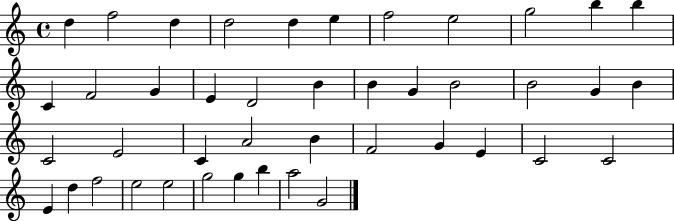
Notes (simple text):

D5/q F5/h D5/q D5/h D5/q E5/q F5/h E5/h G5/h B5/q B5/q C4/q F4/h G4/q E4/q D4/h B4/q B4/q G4/q B4/h B4/h G4/q B4/q C4/h E4/h C4/q A4/h B4/q F4/h G4/q E4/q C4/h C4/h E4/q D5/q F5/h E5/h E5/h G5/h G5/q B5/q A5/h G4/h